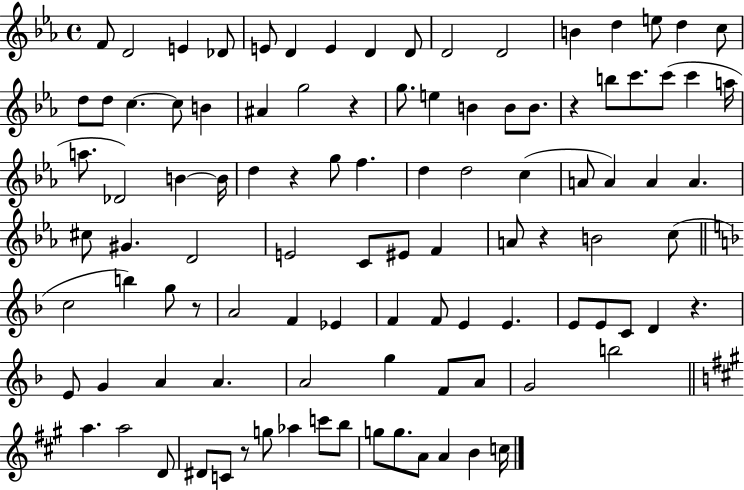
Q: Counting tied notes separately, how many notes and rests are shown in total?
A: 103